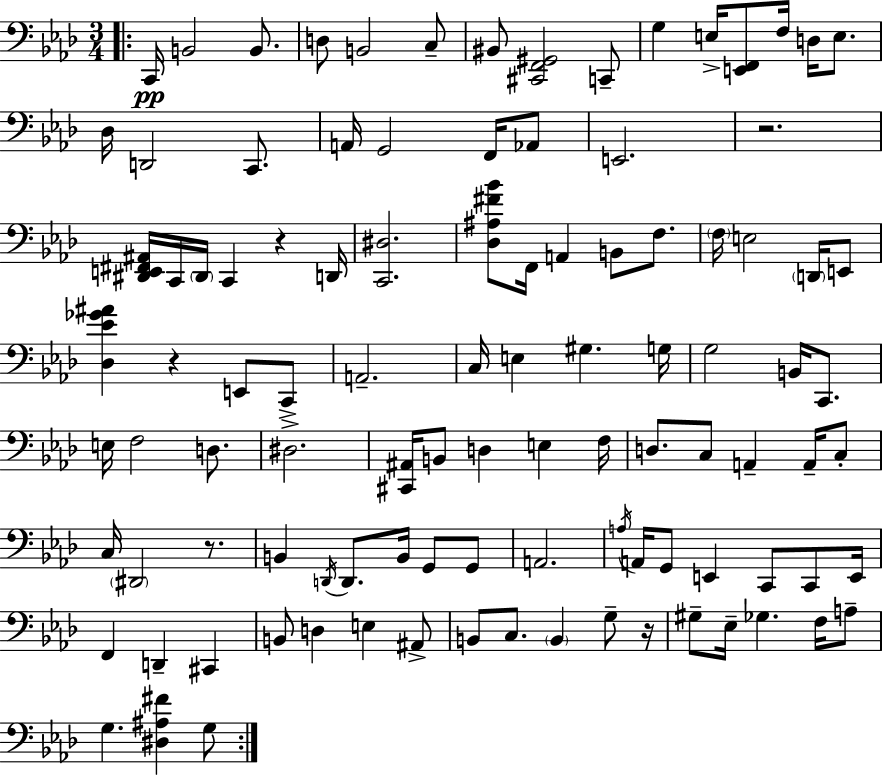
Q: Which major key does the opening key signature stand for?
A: Ab major